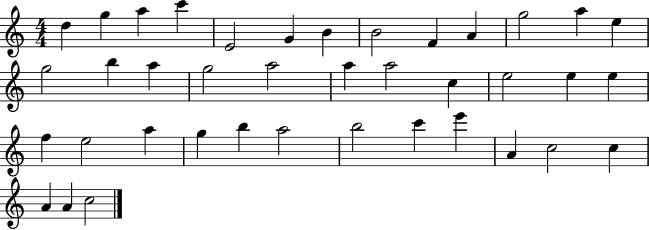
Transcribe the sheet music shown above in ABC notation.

X:1
T:
M:4/4
L:1/8
K:C
d2 g2 a2 c'2 | E4 G2 B2 | B4 F2 A2 | g4 a2 e2 |
g4 b2 a2 | g4 a4 | a2 a4 c2 | e4 e2 e2 |
f2 e4 a2 | g2 b2 a4 | b4 c'2 e'2 | A2 c4 c2 |
A2 A2 c4 |]